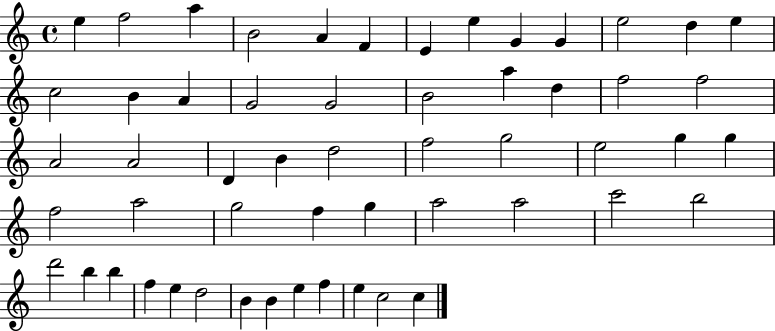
{
  \clef treble
  \time 4/4
  \defaultTimeSignature
  \key c \major
  e''4 f''2 a''4 | b'2 a'4 f'4 | e'4 e''4 g'4 g'4 | e''2 d''4 e''4 | \break c''2 b'4 a'4 | g'2 g'2 | b'2 a''4 d''4 | f''2 f''2 | \break a'2 a'2 | d'4 b'4 d''2 | f''2 g''2 | e''2 g''4 g''4 | \break f''2 a''2 | g''2 f''4 g''4 | a''2 a''2 | c'''2 b''2 | \break d'''2 b''4 b''4 | f''4 e''4 d''2 | b'4 b'4 e''4 f''4 | e''4 c''2 c''4 | \break \bar "|."
}